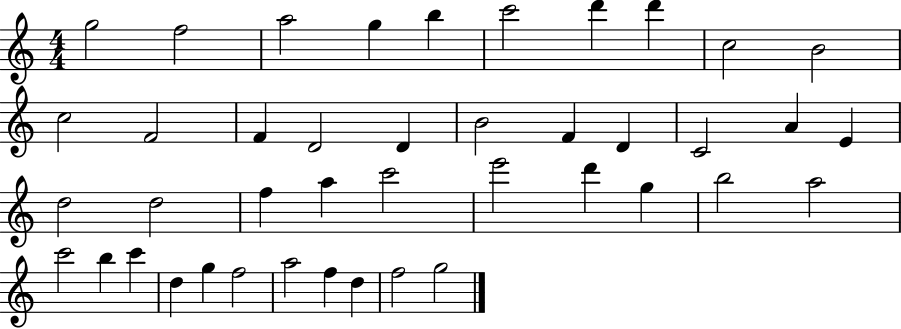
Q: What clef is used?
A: treble